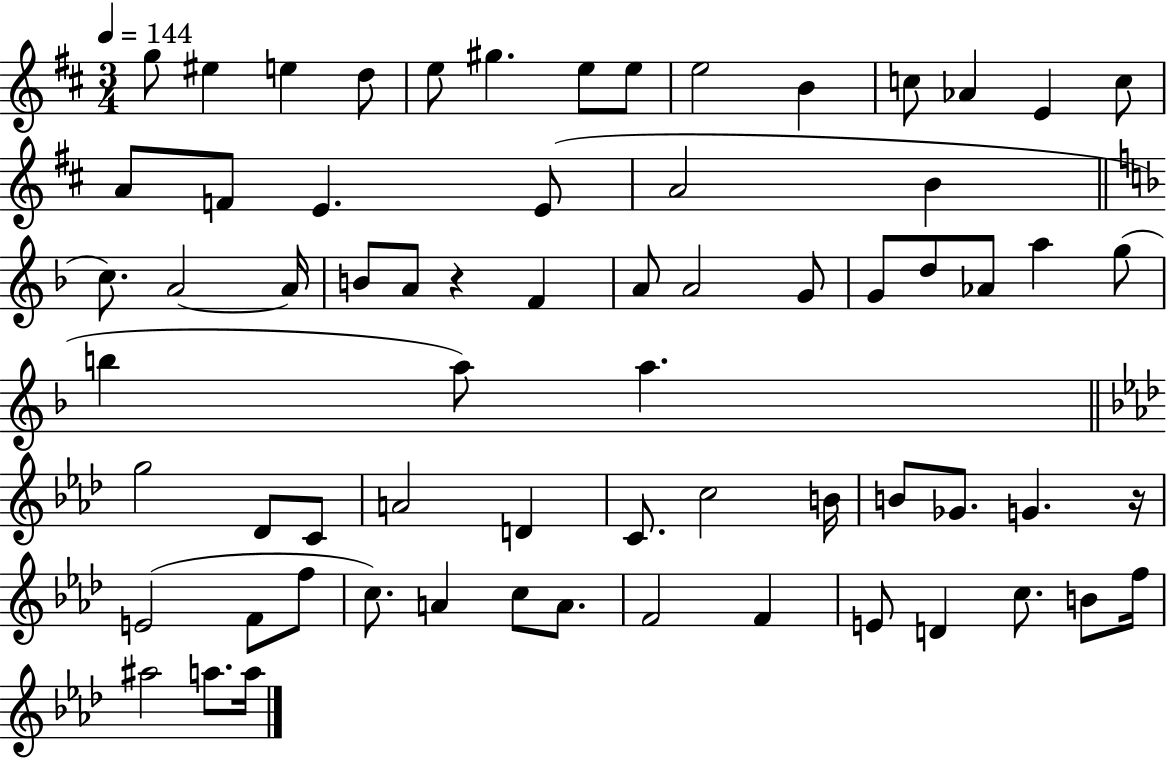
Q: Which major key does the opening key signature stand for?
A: D major